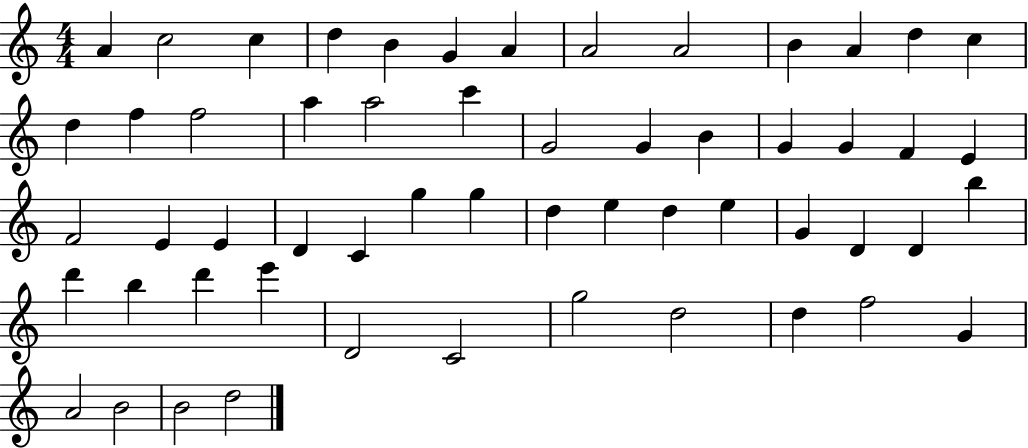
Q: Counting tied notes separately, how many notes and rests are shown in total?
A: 56